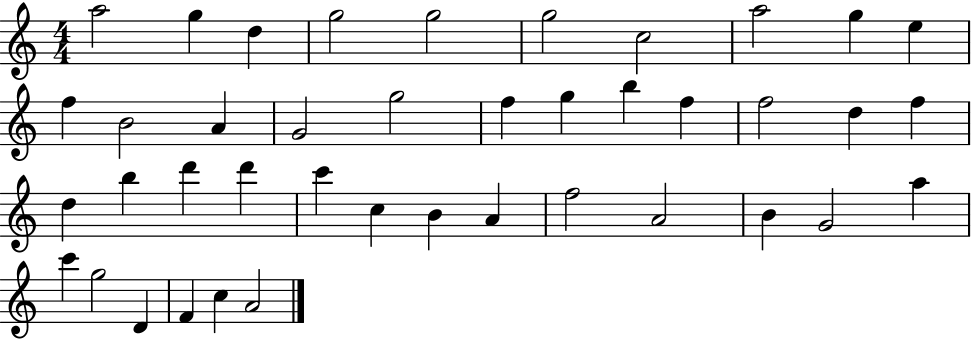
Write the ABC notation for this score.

X:1
T:
M:4/4
L:1/8
K:C
a4 g2 d2 | g4 g4 | g4 c4 | a4 g2 e2 |
f2 B4 A2 | G4 g4 | f2 g2 b2 f2 | f4 d2 f2 |
d2 b2 d'2 d'2 | c'2 c2 B2 A2 | f4 A4 | B2 G4 a2 |
c'2 g4 D2 | F2 c2 A4 |]